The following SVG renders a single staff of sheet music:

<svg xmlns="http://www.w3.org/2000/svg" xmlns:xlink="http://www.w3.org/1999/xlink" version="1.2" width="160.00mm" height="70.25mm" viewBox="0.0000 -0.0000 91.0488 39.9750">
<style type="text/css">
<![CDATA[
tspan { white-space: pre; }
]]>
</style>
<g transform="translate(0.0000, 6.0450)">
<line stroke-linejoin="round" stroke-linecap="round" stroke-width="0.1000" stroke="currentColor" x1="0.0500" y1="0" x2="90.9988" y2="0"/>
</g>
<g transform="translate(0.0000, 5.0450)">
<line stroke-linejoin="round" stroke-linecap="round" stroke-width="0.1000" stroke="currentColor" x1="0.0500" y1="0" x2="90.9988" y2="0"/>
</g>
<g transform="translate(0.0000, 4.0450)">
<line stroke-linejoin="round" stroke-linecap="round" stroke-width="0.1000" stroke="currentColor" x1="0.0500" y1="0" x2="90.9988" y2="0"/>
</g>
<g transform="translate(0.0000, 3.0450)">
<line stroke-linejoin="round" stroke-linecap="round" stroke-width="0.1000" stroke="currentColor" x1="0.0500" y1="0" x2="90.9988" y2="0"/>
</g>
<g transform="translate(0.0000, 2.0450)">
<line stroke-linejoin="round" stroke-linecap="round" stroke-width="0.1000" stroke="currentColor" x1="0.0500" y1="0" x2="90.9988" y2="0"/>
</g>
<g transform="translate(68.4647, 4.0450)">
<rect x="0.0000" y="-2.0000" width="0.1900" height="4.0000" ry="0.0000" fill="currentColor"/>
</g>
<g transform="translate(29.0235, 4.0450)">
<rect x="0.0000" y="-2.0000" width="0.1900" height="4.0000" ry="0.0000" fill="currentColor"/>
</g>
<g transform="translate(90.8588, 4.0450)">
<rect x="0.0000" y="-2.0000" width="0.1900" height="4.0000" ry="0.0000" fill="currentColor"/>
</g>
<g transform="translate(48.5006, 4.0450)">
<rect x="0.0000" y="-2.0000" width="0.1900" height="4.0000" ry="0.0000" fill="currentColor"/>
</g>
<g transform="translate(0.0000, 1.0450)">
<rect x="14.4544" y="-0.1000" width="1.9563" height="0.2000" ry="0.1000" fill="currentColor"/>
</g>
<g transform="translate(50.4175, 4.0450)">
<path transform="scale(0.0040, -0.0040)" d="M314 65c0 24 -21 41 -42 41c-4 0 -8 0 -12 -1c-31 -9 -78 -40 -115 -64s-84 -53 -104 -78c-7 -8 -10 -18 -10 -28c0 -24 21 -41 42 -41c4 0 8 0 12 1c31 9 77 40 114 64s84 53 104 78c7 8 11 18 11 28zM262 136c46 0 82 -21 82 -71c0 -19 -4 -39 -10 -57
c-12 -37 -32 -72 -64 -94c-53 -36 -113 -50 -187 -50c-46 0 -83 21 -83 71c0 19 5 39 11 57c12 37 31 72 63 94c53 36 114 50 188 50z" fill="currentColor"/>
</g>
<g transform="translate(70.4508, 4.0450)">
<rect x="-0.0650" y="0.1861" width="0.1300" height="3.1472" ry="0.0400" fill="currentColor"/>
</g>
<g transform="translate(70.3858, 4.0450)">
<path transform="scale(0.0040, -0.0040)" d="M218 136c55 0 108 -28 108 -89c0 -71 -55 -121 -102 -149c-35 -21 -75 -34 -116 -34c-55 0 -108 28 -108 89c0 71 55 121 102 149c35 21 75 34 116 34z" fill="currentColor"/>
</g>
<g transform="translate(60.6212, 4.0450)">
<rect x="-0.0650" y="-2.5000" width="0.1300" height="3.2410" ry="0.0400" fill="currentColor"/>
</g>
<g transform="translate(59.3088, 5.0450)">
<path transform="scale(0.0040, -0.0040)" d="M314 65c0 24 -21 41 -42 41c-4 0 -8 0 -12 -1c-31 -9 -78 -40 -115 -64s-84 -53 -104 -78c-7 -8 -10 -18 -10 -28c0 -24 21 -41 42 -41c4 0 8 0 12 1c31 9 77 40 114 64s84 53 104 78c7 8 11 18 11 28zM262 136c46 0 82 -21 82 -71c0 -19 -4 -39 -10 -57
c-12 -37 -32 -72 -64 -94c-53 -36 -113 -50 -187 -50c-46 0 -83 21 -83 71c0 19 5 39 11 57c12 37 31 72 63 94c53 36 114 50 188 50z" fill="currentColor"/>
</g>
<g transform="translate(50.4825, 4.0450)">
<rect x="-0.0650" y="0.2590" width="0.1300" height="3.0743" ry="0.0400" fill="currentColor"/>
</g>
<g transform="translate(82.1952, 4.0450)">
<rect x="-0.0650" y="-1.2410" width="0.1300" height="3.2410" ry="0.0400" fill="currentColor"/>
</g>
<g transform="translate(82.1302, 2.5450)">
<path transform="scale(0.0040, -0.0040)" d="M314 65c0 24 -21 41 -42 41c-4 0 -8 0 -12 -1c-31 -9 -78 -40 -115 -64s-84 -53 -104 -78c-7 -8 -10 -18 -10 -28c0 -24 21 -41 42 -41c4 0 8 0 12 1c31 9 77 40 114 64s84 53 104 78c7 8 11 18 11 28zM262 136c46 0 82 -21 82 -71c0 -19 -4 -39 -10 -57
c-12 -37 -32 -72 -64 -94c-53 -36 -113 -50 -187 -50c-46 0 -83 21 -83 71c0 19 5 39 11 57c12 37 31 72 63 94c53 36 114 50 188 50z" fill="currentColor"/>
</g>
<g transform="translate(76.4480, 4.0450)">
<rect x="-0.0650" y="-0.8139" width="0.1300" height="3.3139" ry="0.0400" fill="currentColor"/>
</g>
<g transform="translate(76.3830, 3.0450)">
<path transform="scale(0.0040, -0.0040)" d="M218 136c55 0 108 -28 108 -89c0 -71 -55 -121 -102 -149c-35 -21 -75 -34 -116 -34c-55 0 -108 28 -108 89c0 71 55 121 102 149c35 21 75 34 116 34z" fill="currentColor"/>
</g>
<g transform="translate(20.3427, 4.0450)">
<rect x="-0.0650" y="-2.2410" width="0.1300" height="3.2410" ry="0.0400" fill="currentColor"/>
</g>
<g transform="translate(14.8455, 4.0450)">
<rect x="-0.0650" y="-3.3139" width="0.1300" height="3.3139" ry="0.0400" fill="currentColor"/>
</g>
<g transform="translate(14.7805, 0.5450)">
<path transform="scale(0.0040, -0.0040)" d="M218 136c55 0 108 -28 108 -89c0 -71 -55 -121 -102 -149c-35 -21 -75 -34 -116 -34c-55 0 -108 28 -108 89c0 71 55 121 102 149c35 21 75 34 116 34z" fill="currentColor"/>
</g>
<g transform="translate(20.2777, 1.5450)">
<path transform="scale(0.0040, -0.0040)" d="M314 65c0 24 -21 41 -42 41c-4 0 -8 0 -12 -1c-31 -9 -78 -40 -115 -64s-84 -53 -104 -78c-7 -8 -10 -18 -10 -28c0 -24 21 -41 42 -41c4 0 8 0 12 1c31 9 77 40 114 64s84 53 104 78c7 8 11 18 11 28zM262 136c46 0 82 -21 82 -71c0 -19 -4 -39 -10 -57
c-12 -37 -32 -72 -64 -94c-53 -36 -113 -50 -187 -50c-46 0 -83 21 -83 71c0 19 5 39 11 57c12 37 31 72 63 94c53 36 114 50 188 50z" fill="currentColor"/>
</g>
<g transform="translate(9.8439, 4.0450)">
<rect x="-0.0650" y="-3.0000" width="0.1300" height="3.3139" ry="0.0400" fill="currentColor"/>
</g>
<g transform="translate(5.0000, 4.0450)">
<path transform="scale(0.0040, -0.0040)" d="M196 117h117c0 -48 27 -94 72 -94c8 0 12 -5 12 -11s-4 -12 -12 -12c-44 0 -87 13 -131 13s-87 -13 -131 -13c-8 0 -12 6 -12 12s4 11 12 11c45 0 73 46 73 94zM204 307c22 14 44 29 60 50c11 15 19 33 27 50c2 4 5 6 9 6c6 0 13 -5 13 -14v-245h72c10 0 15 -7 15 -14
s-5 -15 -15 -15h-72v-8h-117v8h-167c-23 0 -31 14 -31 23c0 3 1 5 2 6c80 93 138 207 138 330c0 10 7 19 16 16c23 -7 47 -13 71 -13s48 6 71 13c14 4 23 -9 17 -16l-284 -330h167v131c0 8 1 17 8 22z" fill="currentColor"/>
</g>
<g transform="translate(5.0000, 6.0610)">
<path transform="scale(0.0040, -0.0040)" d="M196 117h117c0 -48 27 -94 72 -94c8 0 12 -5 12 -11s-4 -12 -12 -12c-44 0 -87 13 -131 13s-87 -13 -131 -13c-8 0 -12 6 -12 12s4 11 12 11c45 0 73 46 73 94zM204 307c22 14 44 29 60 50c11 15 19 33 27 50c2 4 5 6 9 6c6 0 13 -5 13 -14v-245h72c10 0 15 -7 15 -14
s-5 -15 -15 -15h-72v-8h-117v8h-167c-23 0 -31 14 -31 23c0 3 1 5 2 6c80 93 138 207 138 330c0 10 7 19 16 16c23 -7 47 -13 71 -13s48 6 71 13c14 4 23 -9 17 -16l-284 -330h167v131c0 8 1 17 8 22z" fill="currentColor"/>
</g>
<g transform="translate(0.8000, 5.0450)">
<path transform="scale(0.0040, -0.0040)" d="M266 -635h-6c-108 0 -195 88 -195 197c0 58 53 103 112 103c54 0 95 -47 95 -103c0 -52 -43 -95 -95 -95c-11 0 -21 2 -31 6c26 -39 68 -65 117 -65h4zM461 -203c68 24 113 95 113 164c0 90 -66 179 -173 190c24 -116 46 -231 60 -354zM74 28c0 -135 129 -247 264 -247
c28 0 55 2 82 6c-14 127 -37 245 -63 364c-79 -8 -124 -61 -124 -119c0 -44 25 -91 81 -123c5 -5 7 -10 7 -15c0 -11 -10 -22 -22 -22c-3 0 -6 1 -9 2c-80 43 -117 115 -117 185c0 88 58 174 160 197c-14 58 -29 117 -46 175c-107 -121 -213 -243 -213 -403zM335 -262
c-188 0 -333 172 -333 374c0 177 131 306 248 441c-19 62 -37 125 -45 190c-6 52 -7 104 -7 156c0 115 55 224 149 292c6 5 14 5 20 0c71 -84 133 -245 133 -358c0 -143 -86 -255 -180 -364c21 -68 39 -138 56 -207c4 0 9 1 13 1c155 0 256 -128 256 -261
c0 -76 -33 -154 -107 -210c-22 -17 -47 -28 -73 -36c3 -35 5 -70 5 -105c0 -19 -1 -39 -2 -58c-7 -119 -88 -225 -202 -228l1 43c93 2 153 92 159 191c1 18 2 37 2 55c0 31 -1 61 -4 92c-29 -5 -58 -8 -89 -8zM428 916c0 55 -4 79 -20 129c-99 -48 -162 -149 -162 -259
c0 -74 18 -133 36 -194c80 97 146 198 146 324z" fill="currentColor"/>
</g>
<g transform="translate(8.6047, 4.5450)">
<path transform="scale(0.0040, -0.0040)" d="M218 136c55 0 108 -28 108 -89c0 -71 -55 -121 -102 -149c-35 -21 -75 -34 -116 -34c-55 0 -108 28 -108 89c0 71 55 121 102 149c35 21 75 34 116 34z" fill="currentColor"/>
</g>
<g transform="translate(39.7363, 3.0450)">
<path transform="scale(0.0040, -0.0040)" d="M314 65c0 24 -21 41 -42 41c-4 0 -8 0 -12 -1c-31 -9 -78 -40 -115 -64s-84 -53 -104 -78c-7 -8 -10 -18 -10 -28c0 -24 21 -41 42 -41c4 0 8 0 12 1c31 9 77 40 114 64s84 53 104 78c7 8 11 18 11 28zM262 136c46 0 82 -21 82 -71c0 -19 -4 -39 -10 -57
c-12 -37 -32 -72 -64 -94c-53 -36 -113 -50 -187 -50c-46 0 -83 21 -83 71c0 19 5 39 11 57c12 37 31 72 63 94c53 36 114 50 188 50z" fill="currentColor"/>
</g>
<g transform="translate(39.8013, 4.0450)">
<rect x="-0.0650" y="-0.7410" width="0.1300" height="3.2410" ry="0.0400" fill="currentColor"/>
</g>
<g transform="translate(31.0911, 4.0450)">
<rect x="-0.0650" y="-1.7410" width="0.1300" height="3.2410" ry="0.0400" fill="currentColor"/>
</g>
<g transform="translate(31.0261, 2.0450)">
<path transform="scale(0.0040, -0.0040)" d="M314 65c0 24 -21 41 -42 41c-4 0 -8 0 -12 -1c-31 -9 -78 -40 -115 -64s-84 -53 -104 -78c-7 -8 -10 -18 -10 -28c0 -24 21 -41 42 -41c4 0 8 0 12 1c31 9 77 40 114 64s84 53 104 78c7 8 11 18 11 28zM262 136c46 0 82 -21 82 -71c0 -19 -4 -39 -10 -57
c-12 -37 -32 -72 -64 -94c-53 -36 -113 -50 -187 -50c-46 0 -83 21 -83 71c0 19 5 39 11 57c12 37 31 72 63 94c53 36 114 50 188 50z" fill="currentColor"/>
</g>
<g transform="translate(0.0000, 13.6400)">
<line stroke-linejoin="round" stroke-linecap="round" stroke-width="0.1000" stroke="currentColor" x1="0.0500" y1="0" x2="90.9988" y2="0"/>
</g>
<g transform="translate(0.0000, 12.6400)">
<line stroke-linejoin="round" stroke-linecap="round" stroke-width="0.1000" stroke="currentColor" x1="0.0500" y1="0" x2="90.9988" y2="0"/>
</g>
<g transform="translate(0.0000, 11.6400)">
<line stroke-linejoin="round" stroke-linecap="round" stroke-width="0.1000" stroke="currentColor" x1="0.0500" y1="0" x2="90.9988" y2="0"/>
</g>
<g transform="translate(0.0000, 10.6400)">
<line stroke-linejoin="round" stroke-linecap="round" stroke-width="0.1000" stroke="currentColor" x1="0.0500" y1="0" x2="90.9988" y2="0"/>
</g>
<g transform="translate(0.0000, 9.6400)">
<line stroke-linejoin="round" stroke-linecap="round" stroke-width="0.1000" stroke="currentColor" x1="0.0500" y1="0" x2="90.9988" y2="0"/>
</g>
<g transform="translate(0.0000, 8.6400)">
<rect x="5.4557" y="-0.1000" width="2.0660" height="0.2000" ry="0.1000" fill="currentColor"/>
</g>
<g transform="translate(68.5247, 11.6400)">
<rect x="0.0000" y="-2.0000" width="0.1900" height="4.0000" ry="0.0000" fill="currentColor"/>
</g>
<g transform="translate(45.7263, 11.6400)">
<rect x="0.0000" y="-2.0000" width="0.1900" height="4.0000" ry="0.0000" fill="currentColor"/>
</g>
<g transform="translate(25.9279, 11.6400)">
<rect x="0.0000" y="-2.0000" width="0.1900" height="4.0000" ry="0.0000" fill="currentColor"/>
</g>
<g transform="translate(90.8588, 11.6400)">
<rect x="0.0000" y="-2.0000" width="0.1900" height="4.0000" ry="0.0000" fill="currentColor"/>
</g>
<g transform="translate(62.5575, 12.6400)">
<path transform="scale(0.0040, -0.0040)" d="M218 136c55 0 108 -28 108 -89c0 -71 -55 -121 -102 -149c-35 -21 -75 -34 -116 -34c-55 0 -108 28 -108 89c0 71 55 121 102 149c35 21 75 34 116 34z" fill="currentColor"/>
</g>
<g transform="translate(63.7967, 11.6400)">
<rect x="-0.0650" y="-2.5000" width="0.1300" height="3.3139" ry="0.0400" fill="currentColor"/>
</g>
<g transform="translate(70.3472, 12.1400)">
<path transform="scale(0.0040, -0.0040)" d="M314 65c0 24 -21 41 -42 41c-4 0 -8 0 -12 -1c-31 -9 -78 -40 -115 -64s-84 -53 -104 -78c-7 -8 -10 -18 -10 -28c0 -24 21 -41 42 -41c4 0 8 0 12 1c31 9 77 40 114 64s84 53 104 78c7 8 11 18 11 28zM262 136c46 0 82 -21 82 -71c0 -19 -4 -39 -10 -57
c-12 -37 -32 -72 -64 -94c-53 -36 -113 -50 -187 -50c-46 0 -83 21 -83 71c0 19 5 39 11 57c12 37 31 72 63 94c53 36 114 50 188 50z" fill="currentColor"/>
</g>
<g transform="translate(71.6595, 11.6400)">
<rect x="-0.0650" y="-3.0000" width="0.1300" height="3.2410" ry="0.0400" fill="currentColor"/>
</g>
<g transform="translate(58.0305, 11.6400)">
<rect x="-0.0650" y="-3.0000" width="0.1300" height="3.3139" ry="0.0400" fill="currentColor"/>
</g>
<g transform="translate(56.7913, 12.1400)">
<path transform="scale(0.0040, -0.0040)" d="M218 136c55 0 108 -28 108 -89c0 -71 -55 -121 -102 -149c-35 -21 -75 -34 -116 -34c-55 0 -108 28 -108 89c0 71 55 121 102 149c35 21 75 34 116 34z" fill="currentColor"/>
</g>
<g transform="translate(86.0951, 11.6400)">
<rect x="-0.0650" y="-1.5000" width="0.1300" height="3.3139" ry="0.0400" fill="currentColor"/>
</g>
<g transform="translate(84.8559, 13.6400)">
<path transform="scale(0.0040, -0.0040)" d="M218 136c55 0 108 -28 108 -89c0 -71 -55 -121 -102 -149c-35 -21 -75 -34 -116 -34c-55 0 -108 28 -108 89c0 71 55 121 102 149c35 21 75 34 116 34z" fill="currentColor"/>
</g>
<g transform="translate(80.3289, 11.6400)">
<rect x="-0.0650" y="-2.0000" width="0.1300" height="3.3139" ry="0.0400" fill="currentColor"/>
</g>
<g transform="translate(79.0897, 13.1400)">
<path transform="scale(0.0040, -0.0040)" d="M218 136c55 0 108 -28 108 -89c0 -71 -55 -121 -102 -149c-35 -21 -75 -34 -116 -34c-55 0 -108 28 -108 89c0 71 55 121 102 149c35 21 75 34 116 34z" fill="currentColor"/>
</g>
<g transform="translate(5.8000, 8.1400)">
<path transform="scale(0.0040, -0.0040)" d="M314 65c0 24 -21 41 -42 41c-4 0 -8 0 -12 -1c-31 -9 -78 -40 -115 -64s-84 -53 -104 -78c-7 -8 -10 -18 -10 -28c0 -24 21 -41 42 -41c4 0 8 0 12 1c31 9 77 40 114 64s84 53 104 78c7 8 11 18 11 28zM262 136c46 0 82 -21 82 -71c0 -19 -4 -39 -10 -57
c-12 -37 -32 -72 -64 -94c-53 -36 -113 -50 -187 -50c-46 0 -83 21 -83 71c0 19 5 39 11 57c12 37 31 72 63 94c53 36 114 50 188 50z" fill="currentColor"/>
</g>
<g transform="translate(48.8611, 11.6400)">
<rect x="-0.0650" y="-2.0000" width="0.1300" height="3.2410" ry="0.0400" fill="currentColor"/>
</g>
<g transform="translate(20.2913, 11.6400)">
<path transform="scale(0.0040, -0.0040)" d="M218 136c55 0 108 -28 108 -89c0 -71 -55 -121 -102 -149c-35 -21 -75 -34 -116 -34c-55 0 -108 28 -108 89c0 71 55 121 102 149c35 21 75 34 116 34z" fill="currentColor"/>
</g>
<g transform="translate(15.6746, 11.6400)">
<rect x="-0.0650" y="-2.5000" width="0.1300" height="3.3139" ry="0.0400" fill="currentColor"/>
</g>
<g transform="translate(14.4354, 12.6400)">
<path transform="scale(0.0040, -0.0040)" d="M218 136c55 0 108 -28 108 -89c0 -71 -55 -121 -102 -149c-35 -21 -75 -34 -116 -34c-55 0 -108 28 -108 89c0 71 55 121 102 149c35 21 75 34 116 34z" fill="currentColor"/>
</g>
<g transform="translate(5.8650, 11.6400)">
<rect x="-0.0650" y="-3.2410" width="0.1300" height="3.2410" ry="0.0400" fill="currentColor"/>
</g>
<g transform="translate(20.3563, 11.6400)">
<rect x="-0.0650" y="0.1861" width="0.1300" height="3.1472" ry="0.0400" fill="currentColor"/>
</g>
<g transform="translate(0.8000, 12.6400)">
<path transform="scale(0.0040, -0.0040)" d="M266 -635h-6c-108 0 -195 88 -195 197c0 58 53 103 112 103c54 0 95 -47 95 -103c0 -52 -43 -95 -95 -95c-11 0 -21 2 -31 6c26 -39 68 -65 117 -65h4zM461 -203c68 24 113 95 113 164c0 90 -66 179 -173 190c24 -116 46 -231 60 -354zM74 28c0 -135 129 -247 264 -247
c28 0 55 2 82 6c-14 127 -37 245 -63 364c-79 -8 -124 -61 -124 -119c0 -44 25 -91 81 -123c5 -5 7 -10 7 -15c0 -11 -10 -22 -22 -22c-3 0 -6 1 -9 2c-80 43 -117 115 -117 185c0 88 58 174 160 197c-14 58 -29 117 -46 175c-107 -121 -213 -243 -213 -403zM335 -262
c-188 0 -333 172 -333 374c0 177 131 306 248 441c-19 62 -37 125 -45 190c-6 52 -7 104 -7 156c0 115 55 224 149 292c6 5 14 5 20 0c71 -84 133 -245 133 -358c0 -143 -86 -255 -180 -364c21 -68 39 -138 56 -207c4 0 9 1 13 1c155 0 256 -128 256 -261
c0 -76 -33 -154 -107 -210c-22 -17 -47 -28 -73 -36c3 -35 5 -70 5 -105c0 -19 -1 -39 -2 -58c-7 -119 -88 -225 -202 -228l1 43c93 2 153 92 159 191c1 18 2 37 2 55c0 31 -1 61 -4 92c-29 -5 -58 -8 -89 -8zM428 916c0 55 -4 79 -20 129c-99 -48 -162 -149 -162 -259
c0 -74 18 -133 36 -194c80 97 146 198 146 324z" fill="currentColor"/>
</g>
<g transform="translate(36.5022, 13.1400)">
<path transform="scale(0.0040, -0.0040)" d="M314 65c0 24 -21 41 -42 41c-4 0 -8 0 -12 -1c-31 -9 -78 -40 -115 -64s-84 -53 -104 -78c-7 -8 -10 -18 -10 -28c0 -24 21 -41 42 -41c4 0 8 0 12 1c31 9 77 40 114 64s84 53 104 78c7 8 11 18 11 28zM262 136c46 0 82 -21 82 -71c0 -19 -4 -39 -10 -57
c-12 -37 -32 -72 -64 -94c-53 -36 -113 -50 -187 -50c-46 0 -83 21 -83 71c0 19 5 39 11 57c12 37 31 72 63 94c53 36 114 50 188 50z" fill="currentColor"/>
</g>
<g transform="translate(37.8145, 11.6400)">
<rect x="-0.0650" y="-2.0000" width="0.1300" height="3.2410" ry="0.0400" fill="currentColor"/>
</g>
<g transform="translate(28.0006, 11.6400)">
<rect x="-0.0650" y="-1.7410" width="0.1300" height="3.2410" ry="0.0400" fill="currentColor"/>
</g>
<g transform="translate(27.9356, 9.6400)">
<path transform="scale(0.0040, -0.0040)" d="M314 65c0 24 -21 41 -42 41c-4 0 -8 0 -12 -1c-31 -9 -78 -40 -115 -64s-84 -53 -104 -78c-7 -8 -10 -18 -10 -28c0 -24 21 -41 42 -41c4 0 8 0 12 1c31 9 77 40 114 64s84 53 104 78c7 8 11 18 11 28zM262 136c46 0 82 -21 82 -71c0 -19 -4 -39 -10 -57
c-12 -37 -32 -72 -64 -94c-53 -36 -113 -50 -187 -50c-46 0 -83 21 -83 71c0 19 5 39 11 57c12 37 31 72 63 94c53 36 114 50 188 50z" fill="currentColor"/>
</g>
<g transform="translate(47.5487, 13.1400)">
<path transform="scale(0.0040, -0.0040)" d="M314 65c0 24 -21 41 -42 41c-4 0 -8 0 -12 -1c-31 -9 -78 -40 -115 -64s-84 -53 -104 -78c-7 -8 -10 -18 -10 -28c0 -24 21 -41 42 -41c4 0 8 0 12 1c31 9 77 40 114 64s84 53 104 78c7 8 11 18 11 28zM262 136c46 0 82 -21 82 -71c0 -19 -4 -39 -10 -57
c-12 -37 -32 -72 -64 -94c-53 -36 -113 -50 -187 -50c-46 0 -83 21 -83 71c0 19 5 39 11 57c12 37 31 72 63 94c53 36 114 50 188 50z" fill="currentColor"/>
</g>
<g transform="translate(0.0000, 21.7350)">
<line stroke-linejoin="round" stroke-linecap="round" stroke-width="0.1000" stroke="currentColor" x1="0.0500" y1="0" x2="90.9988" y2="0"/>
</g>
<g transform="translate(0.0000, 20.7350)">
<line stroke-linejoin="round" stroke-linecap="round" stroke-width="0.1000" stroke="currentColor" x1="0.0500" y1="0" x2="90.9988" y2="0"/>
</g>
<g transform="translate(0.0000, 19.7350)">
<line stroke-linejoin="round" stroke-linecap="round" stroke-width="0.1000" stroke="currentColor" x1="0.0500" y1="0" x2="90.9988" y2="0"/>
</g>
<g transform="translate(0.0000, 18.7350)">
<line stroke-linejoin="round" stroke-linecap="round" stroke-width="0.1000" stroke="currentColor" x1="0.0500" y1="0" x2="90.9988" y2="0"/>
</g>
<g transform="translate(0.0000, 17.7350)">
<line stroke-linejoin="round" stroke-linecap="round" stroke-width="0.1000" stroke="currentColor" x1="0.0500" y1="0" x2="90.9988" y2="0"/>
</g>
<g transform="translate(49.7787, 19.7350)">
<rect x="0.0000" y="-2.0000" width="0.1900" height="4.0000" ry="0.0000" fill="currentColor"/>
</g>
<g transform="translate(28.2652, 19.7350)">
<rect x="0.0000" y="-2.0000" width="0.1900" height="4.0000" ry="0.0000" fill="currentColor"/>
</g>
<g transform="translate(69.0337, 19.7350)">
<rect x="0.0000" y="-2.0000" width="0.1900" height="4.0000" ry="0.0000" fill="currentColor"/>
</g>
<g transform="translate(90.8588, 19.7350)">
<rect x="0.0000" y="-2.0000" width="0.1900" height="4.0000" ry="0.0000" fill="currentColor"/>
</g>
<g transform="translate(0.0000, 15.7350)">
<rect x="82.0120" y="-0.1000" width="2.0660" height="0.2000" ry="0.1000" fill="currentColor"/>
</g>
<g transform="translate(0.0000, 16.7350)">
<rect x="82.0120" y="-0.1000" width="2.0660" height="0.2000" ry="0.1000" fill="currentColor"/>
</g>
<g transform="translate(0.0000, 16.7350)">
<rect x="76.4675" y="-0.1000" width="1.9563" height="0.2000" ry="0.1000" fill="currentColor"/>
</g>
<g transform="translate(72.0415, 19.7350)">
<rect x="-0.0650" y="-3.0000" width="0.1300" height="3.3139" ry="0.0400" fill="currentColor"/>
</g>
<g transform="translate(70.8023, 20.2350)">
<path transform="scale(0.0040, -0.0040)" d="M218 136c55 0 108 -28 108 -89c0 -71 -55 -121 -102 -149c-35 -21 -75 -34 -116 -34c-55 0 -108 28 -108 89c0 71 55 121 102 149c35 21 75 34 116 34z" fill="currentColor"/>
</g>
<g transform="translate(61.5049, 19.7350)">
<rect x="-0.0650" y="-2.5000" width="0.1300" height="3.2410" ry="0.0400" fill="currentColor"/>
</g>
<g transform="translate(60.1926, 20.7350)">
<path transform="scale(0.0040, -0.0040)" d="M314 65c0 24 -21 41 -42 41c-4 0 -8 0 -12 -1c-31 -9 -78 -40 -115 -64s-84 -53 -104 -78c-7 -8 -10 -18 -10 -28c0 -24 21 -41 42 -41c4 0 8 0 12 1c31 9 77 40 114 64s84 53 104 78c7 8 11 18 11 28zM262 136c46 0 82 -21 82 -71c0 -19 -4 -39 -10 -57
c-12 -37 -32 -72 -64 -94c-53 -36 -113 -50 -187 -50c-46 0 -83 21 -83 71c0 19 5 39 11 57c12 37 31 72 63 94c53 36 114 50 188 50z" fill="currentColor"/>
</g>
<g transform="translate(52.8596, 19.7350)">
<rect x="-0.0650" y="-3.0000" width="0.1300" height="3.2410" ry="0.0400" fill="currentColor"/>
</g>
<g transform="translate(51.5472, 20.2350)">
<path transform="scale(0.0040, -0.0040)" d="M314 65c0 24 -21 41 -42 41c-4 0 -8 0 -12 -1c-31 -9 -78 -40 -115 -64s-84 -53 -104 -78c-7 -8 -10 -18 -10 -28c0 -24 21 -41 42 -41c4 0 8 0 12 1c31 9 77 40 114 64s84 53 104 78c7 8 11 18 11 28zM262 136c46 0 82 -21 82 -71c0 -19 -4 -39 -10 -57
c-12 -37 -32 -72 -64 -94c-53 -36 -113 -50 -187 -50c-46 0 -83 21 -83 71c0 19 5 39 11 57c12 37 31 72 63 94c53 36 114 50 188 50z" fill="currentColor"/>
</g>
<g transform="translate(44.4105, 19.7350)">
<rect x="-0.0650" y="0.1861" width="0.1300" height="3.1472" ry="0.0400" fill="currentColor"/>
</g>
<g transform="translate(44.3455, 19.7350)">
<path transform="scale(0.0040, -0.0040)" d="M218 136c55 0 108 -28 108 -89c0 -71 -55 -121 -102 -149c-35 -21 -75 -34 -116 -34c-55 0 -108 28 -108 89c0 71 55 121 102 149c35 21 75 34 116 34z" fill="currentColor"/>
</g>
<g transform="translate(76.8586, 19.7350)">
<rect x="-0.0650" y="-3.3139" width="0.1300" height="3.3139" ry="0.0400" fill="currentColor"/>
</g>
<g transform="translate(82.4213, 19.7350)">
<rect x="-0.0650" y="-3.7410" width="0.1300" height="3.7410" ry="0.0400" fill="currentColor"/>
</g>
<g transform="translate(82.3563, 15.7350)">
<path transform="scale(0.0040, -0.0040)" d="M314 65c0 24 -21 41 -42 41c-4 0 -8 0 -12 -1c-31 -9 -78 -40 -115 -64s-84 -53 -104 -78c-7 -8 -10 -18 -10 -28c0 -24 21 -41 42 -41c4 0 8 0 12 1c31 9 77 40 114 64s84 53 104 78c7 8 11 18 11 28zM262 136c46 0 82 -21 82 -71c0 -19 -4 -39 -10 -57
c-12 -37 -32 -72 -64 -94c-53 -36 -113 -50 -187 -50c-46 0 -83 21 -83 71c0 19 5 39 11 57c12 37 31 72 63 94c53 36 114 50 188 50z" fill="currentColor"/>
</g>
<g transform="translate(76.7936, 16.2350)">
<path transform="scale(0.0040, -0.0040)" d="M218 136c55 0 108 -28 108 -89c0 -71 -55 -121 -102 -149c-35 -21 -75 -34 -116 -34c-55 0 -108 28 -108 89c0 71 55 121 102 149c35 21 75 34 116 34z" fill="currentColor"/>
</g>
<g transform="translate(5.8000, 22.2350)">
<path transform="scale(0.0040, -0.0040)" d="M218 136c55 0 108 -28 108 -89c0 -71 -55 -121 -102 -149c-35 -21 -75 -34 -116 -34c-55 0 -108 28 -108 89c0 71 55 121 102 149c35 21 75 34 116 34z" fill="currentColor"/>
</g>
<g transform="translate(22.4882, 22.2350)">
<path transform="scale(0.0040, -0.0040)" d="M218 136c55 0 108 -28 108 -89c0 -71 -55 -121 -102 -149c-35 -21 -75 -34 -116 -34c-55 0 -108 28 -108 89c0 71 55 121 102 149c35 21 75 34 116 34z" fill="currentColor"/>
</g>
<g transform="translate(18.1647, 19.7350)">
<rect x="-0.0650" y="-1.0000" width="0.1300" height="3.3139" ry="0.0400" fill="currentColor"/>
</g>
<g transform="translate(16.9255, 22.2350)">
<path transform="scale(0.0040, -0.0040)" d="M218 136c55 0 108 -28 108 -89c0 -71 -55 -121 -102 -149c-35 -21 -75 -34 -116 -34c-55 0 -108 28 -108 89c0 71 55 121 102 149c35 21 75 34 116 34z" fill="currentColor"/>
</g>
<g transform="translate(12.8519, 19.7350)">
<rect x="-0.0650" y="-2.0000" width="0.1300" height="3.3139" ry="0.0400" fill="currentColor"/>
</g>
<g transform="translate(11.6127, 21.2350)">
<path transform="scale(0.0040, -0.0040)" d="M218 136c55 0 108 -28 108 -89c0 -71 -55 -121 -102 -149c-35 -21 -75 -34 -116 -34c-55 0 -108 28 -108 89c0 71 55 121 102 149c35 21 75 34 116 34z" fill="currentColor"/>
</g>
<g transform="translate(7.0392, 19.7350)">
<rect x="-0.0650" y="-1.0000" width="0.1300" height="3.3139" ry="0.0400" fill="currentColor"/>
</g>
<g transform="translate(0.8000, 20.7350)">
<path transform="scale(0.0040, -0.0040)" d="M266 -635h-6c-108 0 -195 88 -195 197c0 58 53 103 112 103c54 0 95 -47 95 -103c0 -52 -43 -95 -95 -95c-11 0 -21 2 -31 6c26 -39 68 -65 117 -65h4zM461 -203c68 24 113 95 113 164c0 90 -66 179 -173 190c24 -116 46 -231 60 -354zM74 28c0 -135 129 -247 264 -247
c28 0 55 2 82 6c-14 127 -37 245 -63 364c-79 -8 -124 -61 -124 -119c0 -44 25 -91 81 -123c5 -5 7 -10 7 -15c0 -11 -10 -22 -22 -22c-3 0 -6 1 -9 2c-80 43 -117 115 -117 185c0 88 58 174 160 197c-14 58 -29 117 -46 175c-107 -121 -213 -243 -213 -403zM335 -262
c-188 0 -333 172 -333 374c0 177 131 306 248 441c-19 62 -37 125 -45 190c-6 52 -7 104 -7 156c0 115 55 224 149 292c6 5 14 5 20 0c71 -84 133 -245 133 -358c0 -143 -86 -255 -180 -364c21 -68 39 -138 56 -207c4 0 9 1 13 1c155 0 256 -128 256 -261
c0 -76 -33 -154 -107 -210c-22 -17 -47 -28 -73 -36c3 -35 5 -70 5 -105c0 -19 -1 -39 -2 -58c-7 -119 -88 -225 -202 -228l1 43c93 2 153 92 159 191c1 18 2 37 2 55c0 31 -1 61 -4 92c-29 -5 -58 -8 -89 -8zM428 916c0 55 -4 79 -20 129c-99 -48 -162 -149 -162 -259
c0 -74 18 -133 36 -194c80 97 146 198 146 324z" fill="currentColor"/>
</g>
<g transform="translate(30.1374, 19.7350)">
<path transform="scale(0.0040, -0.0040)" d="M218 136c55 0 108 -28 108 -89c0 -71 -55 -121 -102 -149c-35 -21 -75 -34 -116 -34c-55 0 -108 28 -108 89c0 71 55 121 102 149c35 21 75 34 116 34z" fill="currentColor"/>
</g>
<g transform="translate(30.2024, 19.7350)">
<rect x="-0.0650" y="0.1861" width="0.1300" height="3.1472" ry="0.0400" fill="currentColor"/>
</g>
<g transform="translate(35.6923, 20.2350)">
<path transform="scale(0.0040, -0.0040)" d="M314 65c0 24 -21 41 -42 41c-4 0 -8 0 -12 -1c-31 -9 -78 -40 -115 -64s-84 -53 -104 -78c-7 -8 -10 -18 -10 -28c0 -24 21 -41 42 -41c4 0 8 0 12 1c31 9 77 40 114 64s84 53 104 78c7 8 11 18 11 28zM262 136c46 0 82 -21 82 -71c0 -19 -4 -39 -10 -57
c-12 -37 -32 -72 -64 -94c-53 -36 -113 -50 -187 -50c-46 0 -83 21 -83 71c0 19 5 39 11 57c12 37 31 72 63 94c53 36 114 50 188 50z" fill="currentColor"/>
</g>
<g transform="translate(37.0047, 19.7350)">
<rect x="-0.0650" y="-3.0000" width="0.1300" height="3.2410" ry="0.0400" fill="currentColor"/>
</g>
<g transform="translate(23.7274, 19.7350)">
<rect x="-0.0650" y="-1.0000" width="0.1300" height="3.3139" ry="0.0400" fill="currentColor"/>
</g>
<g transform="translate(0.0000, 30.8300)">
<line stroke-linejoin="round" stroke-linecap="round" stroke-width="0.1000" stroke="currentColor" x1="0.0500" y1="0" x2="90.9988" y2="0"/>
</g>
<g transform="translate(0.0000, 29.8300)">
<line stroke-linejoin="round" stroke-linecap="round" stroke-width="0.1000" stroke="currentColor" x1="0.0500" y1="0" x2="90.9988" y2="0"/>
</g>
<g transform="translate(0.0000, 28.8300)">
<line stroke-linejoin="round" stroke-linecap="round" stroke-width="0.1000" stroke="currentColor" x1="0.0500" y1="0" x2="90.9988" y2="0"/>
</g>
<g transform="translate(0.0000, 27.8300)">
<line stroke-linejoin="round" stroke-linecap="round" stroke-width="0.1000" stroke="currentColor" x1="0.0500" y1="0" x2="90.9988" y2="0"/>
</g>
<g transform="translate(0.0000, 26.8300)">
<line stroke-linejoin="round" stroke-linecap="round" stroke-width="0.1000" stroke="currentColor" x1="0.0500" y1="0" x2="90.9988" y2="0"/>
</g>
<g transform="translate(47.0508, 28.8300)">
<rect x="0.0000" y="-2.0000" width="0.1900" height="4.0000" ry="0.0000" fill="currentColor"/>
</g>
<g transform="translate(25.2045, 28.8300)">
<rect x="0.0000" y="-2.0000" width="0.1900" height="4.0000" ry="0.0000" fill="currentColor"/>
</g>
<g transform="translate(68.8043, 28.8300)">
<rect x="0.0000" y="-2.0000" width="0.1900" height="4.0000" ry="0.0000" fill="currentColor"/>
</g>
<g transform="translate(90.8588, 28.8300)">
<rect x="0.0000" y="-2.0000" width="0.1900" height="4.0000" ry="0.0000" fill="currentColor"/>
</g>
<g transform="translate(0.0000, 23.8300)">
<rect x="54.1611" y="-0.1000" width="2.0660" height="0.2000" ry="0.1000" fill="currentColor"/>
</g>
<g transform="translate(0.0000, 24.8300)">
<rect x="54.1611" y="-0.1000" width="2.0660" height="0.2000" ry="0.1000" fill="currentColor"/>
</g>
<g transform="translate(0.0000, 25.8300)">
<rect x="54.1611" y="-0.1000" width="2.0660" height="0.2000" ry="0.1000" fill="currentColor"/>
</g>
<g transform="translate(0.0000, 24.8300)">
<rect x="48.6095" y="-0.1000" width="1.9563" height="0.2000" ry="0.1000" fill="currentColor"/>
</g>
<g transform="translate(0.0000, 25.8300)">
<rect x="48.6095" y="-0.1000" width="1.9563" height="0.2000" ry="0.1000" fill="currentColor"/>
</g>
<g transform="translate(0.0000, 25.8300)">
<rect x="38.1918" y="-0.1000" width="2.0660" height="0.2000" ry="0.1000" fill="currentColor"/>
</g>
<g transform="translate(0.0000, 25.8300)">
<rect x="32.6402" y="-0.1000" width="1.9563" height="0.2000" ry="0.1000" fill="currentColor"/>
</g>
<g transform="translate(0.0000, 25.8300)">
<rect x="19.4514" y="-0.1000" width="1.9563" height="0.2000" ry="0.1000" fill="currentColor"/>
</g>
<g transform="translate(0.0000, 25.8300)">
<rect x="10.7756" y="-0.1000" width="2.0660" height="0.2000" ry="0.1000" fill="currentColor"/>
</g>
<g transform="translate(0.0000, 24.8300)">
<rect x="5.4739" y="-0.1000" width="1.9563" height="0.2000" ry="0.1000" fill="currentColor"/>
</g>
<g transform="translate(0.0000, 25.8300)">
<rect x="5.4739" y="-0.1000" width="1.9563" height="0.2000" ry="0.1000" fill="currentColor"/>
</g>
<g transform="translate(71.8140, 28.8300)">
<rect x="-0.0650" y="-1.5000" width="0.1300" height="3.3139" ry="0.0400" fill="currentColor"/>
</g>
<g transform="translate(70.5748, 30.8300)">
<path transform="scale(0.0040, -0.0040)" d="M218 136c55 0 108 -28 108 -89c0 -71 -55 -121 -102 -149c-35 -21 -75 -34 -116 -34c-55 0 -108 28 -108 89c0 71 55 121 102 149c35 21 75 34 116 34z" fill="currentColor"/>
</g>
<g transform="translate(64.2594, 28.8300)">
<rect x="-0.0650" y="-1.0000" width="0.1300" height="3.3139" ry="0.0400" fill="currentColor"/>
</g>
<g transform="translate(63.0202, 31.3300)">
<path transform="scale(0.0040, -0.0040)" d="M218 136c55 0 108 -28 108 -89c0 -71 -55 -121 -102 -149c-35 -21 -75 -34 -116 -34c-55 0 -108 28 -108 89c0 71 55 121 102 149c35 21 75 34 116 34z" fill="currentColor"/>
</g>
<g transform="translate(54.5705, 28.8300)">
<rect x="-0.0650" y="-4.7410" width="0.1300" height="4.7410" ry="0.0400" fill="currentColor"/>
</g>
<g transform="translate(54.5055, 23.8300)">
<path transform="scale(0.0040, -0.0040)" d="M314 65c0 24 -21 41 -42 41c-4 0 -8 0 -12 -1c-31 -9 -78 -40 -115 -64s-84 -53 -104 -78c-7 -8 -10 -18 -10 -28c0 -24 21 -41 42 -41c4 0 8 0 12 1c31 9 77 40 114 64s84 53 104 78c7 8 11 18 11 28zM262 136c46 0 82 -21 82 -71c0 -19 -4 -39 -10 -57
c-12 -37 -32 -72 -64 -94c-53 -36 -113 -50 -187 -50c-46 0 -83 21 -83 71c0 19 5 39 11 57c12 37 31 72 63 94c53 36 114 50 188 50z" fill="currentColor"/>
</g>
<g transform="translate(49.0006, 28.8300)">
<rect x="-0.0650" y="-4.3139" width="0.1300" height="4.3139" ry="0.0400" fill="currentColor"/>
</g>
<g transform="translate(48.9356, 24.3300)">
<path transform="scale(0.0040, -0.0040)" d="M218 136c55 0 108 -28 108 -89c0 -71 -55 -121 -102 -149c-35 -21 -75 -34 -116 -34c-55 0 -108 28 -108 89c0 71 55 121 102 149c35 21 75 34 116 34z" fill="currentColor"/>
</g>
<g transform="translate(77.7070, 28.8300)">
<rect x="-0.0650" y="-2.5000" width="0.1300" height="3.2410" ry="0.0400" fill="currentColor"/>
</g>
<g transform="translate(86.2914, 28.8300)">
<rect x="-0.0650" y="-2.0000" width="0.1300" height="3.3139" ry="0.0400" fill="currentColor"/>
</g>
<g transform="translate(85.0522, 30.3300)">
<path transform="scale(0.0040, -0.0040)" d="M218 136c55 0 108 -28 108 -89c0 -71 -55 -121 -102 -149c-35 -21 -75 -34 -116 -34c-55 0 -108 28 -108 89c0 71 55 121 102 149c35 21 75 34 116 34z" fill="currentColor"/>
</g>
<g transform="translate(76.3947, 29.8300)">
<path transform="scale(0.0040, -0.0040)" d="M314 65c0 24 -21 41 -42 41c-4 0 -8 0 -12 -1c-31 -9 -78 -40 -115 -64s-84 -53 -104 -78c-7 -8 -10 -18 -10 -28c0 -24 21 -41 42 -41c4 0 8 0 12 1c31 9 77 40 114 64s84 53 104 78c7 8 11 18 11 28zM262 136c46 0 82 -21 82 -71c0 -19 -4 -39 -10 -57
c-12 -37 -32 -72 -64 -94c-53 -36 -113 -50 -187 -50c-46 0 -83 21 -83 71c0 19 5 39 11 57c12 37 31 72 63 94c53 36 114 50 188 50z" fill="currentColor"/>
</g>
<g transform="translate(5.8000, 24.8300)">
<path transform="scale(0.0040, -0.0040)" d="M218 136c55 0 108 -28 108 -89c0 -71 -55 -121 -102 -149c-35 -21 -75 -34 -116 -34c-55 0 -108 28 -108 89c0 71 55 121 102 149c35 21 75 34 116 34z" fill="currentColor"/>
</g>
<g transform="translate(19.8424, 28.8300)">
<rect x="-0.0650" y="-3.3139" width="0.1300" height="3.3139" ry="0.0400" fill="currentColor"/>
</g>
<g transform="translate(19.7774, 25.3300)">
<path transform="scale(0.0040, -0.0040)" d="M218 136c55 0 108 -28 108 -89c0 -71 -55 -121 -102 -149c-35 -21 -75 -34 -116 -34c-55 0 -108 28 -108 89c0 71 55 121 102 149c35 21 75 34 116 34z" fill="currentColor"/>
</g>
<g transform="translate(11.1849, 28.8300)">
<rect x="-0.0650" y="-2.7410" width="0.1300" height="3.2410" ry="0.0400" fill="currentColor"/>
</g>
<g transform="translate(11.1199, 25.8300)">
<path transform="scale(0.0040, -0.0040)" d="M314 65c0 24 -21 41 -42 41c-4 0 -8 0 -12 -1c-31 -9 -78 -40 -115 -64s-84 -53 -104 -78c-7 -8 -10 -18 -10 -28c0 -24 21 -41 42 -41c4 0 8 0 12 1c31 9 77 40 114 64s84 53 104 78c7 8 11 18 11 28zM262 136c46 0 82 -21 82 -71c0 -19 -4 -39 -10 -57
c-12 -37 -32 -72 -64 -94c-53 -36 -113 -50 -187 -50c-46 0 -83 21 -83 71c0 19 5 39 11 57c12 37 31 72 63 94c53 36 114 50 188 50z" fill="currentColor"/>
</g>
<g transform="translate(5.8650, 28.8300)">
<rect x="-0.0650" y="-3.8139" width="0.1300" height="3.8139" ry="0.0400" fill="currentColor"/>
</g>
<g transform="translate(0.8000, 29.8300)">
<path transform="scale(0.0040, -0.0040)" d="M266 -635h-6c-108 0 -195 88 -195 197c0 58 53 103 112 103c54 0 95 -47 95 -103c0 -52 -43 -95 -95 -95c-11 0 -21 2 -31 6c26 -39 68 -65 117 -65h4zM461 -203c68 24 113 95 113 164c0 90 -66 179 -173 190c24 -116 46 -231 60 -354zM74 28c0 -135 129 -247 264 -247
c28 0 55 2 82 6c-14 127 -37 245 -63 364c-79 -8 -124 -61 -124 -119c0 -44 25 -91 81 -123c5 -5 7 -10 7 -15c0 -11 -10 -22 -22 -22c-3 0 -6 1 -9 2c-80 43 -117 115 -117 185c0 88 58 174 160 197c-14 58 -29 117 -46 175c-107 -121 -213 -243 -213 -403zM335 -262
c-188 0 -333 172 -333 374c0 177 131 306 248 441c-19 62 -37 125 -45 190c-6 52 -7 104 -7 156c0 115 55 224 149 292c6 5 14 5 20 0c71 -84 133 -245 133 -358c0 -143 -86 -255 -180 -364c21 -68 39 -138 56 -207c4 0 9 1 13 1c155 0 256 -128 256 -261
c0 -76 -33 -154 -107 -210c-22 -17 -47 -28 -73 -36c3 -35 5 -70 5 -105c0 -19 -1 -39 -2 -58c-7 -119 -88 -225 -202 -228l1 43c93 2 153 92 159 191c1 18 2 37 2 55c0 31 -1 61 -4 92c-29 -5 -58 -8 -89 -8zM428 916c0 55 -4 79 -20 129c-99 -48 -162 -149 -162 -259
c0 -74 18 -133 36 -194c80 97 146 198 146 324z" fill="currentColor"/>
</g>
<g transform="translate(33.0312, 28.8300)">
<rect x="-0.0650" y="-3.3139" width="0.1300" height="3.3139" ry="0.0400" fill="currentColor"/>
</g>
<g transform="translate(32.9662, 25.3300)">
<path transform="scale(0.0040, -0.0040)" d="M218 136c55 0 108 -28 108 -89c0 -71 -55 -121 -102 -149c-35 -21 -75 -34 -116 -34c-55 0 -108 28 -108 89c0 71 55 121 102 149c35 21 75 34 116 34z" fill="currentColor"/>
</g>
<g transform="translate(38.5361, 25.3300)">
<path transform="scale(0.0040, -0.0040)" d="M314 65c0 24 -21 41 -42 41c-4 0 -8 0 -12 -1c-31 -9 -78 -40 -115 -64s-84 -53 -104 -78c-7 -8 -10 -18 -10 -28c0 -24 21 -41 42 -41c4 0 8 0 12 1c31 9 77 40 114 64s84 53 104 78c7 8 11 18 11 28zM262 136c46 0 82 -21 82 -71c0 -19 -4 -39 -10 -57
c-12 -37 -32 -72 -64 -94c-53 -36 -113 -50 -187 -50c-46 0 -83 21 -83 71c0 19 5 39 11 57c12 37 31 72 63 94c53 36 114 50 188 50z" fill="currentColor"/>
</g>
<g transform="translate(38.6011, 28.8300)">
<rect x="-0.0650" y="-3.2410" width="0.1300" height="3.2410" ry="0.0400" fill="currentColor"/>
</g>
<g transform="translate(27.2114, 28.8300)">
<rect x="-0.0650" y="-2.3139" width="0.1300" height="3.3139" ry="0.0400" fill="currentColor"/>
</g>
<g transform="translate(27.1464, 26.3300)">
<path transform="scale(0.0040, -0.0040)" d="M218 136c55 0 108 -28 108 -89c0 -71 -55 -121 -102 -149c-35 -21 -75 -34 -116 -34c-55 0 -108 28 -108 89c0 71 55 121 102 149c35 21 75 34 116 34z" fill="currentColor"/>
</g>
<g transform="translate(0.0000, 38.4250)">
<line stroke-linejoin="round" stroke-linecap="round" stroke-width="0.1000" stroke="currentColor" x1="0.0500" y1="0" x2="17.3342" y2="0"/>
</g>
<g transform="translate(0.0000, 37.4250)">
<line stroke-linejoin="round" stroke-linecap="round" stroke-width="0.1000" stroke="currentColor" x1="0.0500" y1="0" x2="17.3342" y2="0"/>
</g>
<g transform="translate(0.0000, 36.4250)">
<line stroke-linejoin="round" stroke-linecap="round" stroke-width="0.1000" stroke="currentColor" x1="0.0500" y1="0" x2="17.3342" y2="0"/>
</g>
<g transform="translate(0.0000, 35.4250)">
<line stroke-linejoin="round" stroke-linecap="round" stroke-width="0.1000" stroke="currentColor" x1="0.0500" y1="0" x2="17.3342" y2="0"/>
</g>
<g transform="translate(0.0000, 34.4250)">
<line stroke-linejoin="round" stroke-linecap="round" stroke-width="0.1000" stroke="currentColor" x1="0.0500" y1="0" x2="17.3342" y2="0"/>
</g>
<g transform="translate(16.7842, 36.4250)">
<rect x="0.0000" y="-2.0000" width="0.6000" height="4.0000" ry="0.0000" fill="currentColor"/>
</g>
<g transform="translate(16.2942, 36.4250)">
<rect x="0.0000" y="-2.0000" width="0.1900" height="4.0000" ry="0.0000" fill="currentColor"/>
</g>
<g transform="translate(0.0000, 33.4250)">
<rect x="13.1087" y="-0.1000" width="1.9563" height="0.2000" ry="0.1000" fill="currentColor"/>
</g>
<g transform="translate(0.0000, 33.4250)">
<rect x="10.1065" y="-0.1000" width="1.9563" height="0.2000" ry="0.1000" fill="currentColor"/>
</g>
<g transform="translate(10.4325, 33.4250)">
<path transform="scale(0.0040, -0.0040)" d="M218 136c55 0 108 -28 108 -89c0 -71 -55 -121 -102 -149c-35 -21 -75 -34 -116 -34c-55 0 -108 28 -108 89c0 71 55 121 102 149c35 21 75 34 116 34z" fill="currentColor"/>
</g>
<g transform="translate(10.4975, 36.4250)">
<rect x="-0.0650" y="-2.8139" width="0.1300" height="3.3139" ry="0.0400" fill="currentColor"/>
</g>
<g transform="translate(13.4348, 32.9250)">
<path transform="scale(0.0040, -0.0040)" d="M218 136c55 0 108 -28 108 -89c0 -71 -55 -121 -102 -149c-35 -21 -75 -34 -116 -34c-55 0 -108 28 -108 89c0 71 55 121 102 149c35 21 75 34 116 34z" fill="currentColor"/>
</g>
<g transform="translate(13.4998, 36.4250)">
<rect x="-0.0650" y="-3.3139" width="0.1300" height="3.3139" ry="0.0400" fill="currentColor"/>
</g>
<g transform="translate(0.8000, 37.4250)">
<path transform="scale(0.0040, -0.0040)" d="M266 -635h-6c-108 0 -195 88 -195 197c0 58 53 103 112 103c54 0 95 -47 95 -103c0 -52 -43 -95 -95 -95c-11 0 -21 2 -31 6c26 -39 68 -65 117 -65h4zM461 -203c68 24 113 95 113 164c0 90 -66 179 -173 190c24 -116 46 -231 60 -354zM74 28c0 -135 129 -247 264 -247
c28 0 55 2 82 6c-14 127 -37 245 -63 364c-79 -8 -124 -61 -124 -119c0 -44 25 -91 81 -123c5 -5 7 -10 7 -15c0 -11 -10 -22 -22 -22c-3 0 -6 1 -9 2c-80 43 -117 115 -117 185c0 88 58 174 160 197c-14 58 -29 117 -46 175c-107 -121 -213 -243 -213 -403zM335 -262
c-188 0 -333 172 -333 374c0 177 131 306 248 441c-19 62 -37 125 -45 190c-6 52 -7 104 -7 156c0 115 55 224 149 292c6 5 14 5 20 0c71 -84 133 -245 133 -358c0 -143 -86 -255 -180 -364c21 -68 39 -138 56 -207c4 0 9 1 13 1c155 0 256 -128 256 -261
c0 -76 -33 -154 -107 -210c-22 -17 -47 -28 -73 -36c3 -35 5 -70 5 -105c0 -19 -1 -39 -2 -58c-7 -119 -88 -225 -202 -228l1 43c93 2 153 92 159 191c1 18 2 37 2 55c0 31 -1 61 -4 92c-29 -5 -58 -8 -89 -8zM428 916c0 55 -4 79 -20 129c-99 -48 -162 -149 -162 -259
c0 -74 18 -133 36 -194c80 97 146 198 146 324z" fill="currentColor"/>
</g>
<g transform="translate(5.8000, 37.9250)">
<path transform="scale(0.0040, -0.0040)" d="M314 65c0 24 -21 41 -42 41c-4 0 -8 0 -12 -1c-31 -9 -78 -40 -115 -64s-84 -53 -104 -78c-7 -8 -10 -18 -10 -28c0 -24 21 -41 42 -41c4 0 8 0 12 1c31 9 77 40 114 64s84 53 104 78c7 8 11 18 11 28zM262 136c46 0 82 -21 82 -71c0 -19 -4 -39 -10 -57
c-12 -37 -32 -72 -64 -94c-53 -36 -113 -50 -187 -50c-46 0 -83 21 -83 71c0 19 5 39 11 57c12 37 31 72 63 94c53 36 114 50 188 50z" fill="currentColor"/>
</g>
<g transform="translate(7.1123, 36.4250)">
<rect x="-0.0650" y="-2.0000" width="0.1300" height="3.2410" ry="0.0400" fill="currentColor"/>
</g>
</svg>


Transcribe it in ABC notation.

X:1
T:
M:4/4
L:1/8
K:C
A2 b2 g4 | f4 d4 | B4 G4 | B2 d2 e4 |
b4 G2 B2 | f4 F4 | F4 A2 G2 | A4 F2 E2 |
D2 F2 D2 D2 | B2 A4 B2 | A4 G4 | A2 b2 c'4 |
c'2 a4 b2 | g2 b2 b4 | d'2 e'4 D2 | E2 G4 F2 |
F4 a2 b2 |]